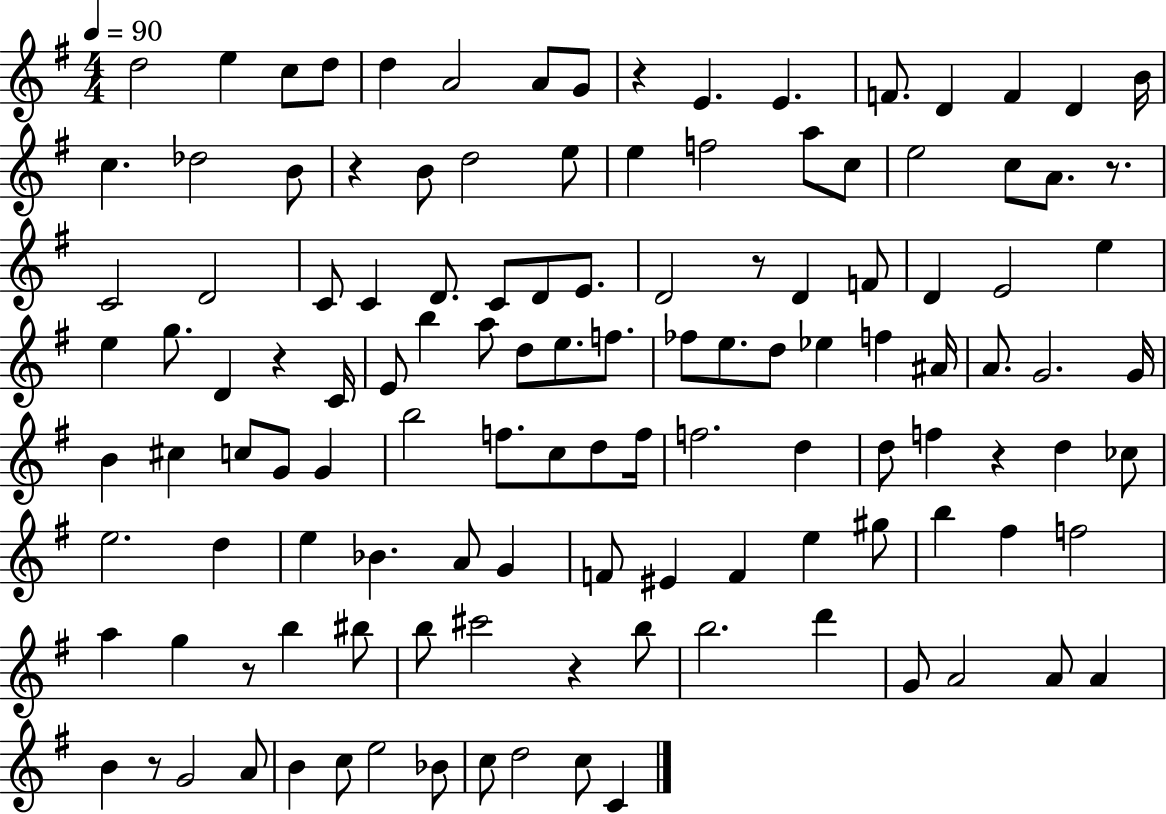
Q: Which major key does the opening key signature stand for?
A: G major